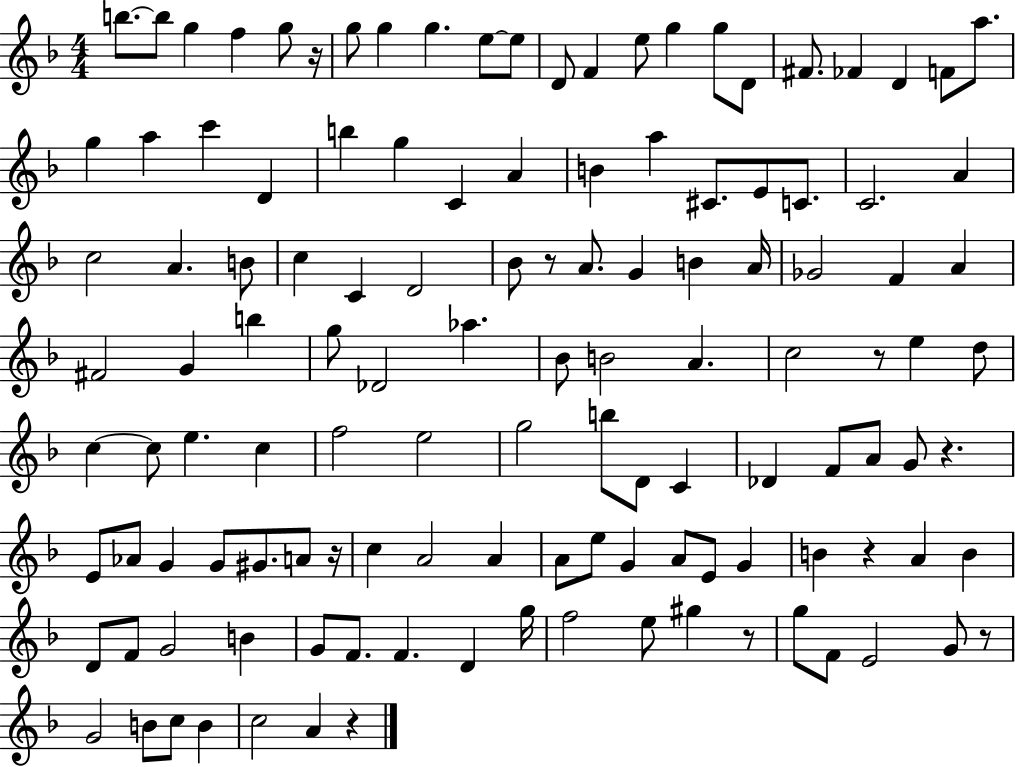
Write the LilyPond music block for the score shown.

{
  \clef treble
  \numericTimeSignature
  \time 4/4
  \key f \major
  b''8.~ b''8 g''4 f''4 g''8 r16 | g''8 g''4 g''4. e''8~ e''8 | d'8 f'4 e''8 g''4 g''8 d'8 | fis'8. fes'4 d'4 f'8 a''8. | \break g''4 a''4 c'''4 d'4 | b''4 g''4 c'4 a'4 | b'4 a''4 cis'8. e'8 c'8. | c'2. a'4 | \break c''2 a'4. b'8 | c''4 c'4 d'2 | bes'8 r8 a'8. g'4 b'4 a'16 | ges'2 f'4 a'4 | \break fis'2 g'4 b''4 | g''8 des'2 aes''4. | bes'8 b'2 a'4. | c''2 r8 e''4 d''8 | \break c''4~ c''8 e''4. c''4 | f''2 e''2 | g''2 b''8 d'8 c'4 | des'4 f'8 a'8 g'8 r4. | \break e'8 aes'8 g'4 g'8 gis'8. a'8 r16 | c''4 a'2 a'4 | a'8 e''8 g'4 a'8 e'8 g'4 | b'4 r4 a'4 b'4 | \break d'8 f'8 g'2 b'4 | g'8 f'8. f'4. d'4 g''16 | f''2 e''8 gis''4 r8 | g''8 f'8 e'2 g'8 r8 | \break g'2 b'8 c''8 b'4 | c''2 a'4 r4 | \bar "|."
}